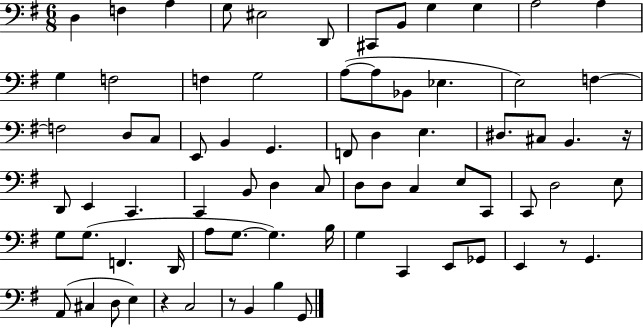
D3/q F3/q A3/q G3/e E#3/h D2/e C#2/e B2/e G3/q G3/q A3/h A3/q G3/q F3/h F3/q G3/h A3/e A3/e Bb2/e Eb3/q. E3/h F3/q F3/h D3/e C3/e E2/e B2/q G2/q. F2/e D3/q E3/q. D#3/e. C#3/e B2/q. R/s D2/e E2/q C2/q. C2/q B2/e D3/q C3/e D3/e D3/e C3/q E3/e C2/e C2/e D3/h E3/e G3/e G3/e. F2/q. D2/s A3/e G3/e. G3/q. B3/s G3/q C2/q E2/e Gb2/e E2/q R/e G2/q. A2/e C#3/q D3/e E3/q R/q C3/h R/e B2/q B3/q G2/e